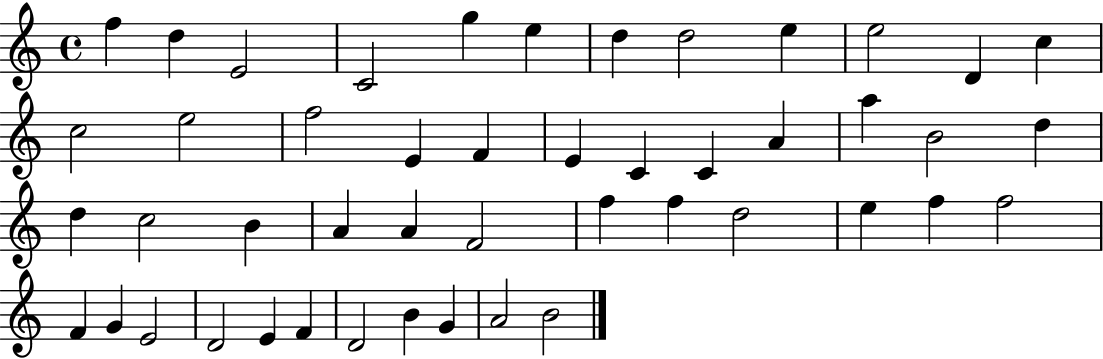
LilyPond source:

{
  \clef treble
  \time 4/4
  \defaultTimeSignature
  \key c \major
  f''4 d''4 e'2 | c'2 g''4 e''4 | d''4 d''2 e''4 | e''2 d'4 c''4 | \break c''2 e''2 | f''2 e'4 f'4 | e'4 c'4 c'4 a'4 | a''4 b'2 d''4 | \break d''4 c''2 b'4 | a'4 a'4 f'2 | f''4 f''4 d''2 | e''4 f''4 f''2 | \break f'4 g'4 e'2 | d'2 e'4 f'4 | d'2 b'4 g'4 | a'2 b'2 | \break \bar "|."
}